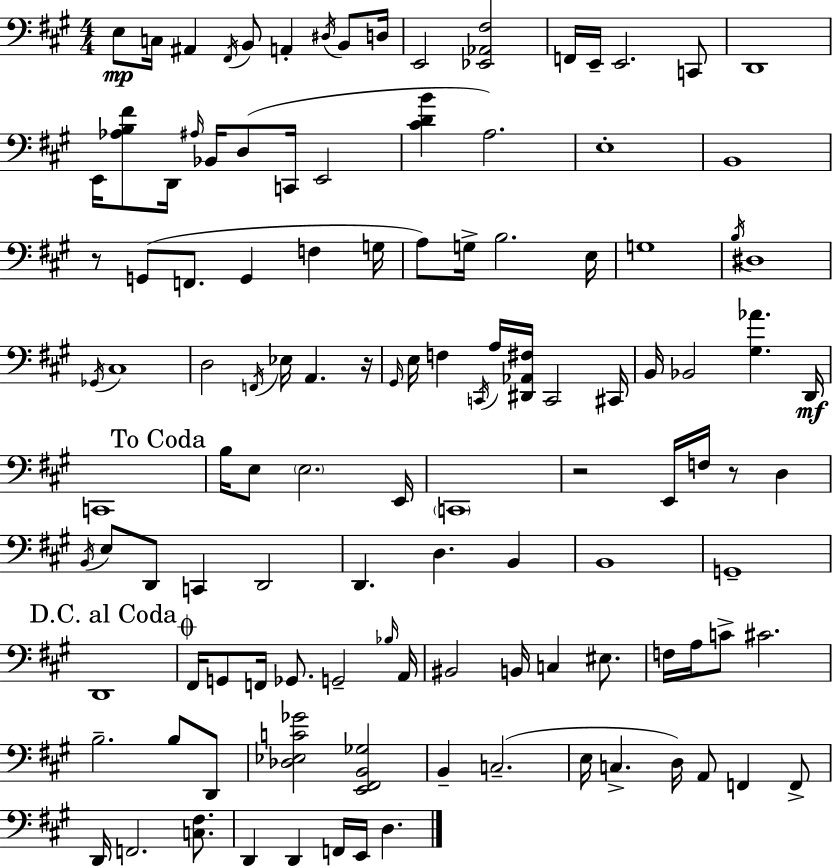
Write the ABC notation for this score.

X:1
T:
M:4/4
L:1/8
K:A clef=bass
!mp!E, =C,/2 ^A,,2 {/F,,/2} B,, .=A,,2 {/^D,/2} B,, =D,/2 | E,,4 [_E,,_A,,F,]4 | =F,,/2 !tenuto!E,,/2 E,,6 =C,, | D,,8 |
E,,/2 [_A,B,F] D,,/2 {^A,/2} _B,,/2 (D, =C,,/2 E,,4 | [CDB]2 A,6) | .E,8 | B,,8 |
z (=G,, =F,,3/2 =G,,2 =F,2 =G,/2 | A,) !accent!=G,/2 B,6 E,/2 | =G,8 | {/B,/2} ^D,8 |
{/_G,,/2} C,8 | D,4 {/=F,,/2} _E,/2 A,,3 z/2 | {G,,/2} E,/2 =F,2 {/=C,,/2} A,/2 [^D,,_A,,^F,]/2 =C,,4 ^C,,/2 | B,,/2 _B,,4 [G,_A]3 !mf!D,,/2 |
=C,,8 "^To Coda"| B,/2 E, E,6 E,,/2 | =C,,8 | z4 E,,/2 =F,/2 z D,2 |
{/B,,/2} E, D,, =C,,2 D,,4 | D,,3 D,3 B,,2 | B,,8 | !tenuto!=G,,8 |
D,,8 "^D.C. al Coda"| !coda!F,,/2 =G,, =F,,/2 _G,,3/2 !tenuto!=G,,4 {_B,/2} A,,/2 | ^B,,4 =B,,/2 =C,2 ^E,3/2 | =F,/2 A,/2 !accent!=C ^C6 |
!tenuto!B,6 B, D,, | [_D,_E,=C_G]4 [=E,,F,,B,,_G,]4 | !tenuto!B,,2 (!tenuto!=C,6 | E,/2 !accent!=C,3 D,/2) A,, =F,,2 !accent!=F,, |
D,,/2 =F,,6 [=C,^F,]3/2 | D,,2 D,,2 =F,,/2 E,,/2 D,3 |]